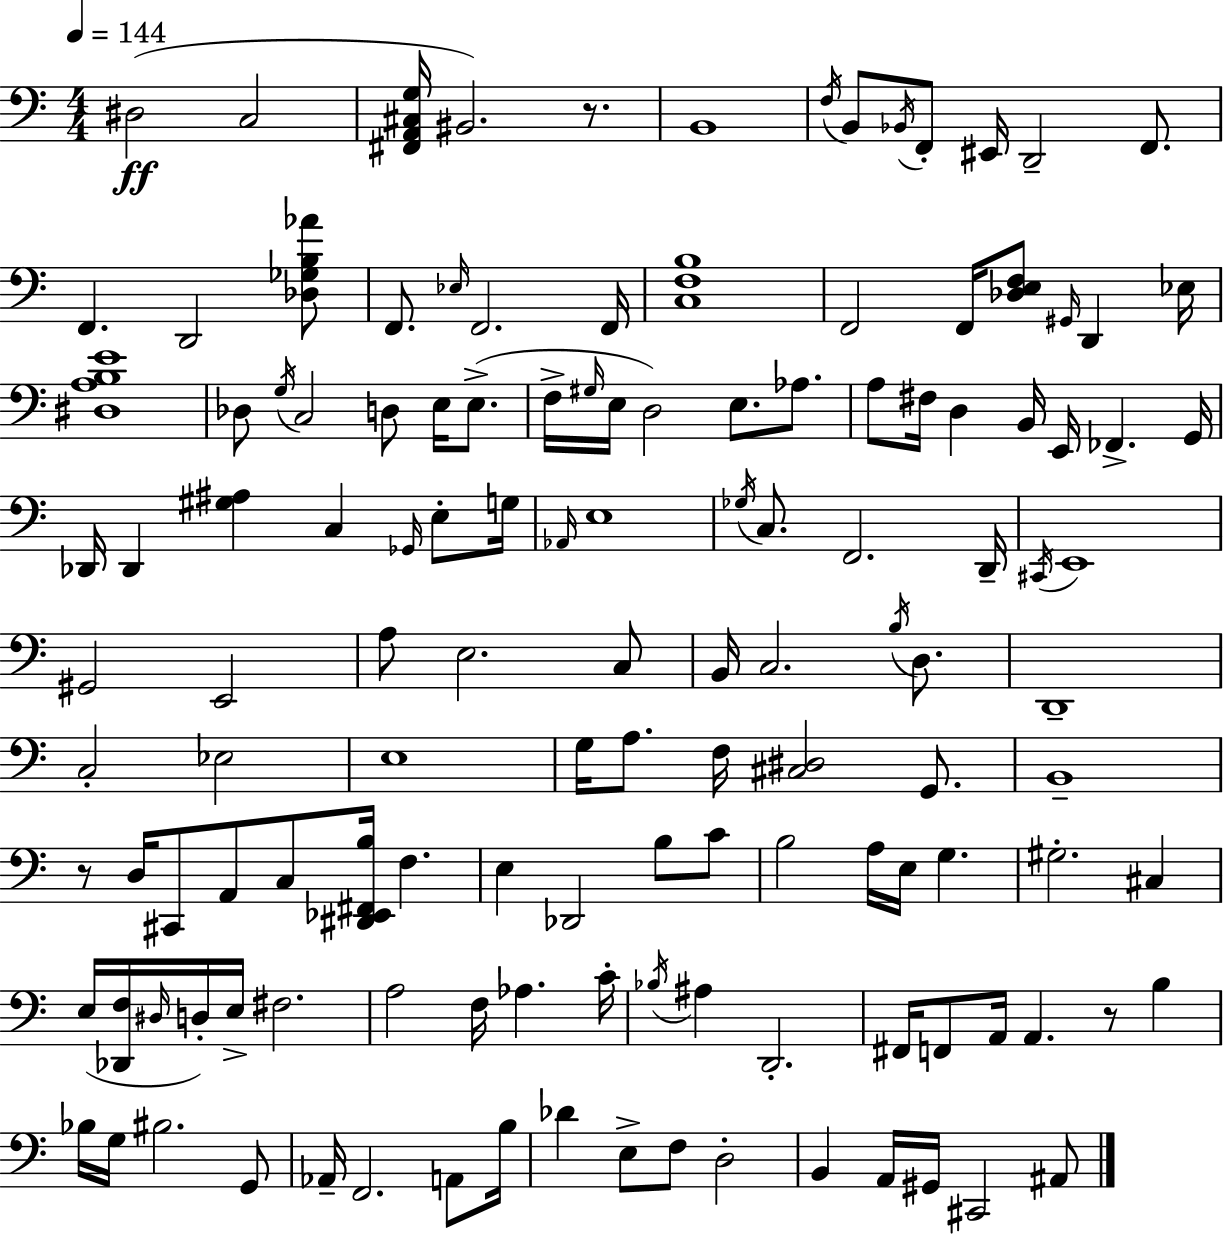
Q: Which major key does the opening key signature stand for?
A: C major